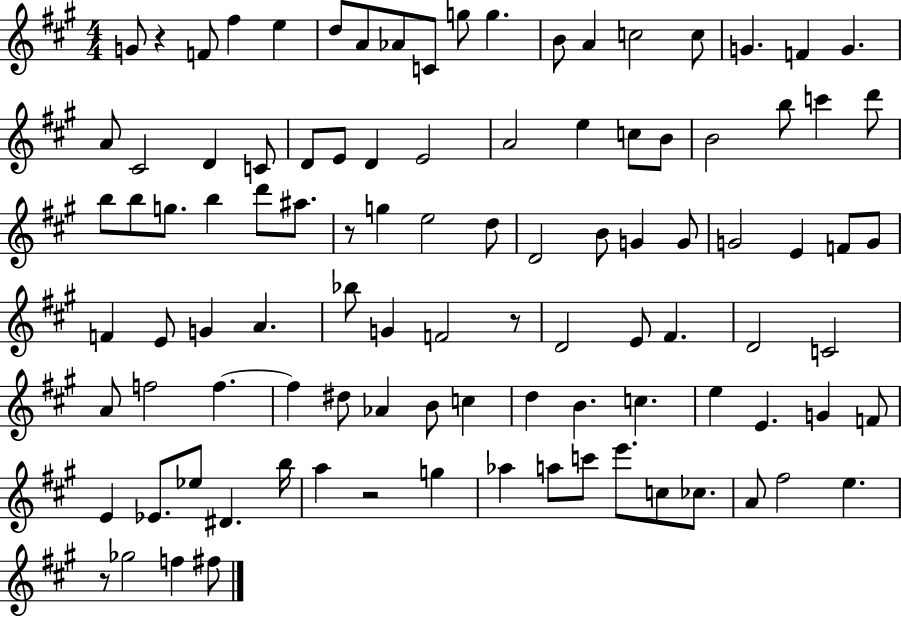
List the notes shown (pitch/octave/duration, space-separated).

G4/e R/q F4/e F#5/q E5/q D5/e A4/e Ab4/e C4/e G5/e G5/q. B4/e A4/q C5/h C5/e G4/q. F4/q G4/q. A4/e C#4/h D4/q C4/e D4/e E4/e D4/q E4/h A4/h E5/q C5/e B4/e B4/h B5/e C6/q D6/e B5/e B5/e G5/e. B5/q D6/e A#5/e. R/e G5/q E5/h D5/e D4/h B4/e G4/q G4/e G4/h E4/q F4/e G4/e F4/q E4/e G4/q A4/q. Bb5/e G4/q F4/h R/e D4/h E4/e F#4/q. D4/h C4/h A4/e F5/h F5/q. F5/q D#5/e Ab4/q B4/e C5/q D5/q B4/q. C5/q. E5/q E4/q. G4/q F4/e E4/q Eb4/e. Eb5/e D#4/q. B5/s A5/q R/h G5/q Ab5/q A5/e C6/e E6/e. C5/e Cb5/e. A4/e F#5/h E5/q. R/e Gb5/h F5/q F#5/e